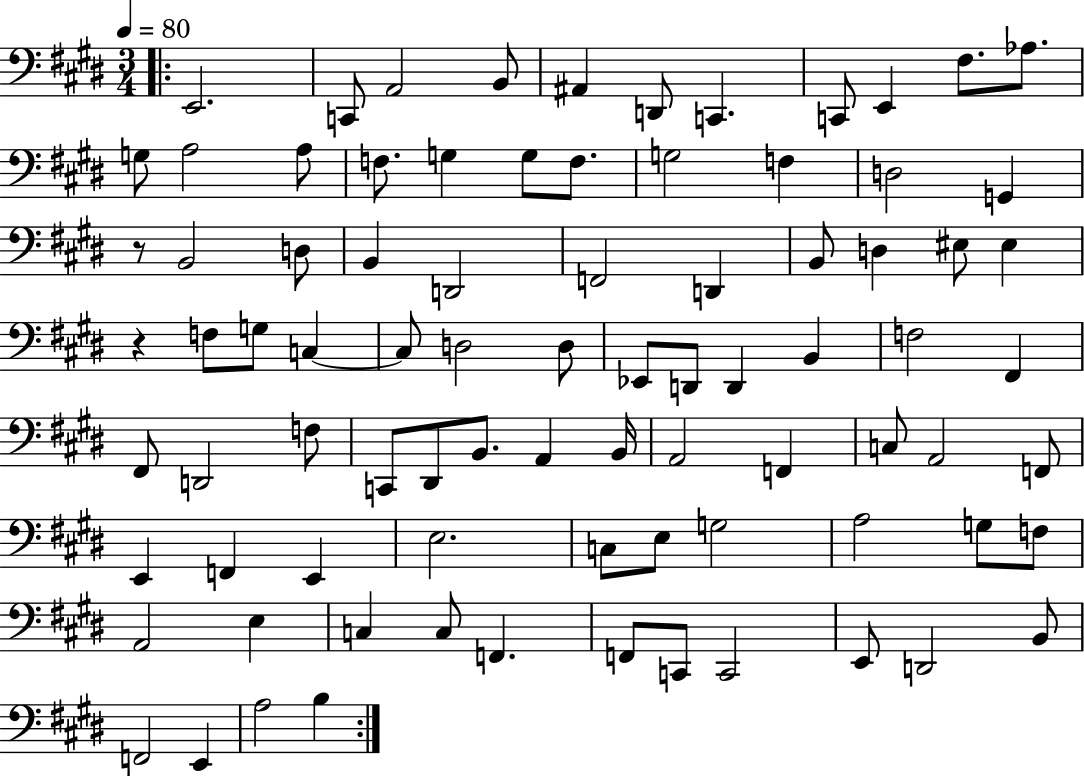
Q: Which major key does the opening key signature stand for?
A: E major